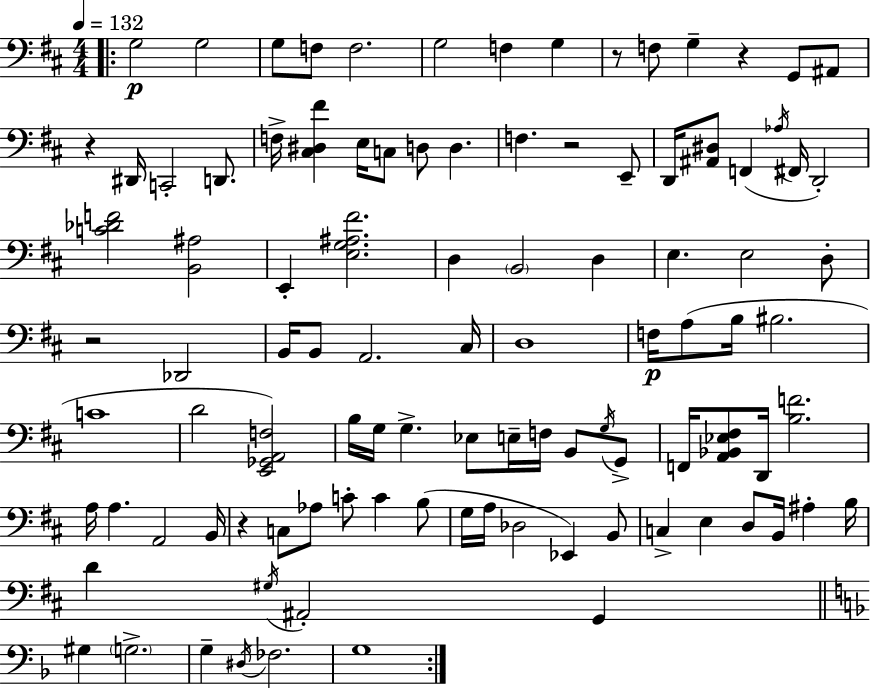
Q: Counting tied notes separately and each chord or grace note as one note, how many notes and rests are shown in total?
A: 101